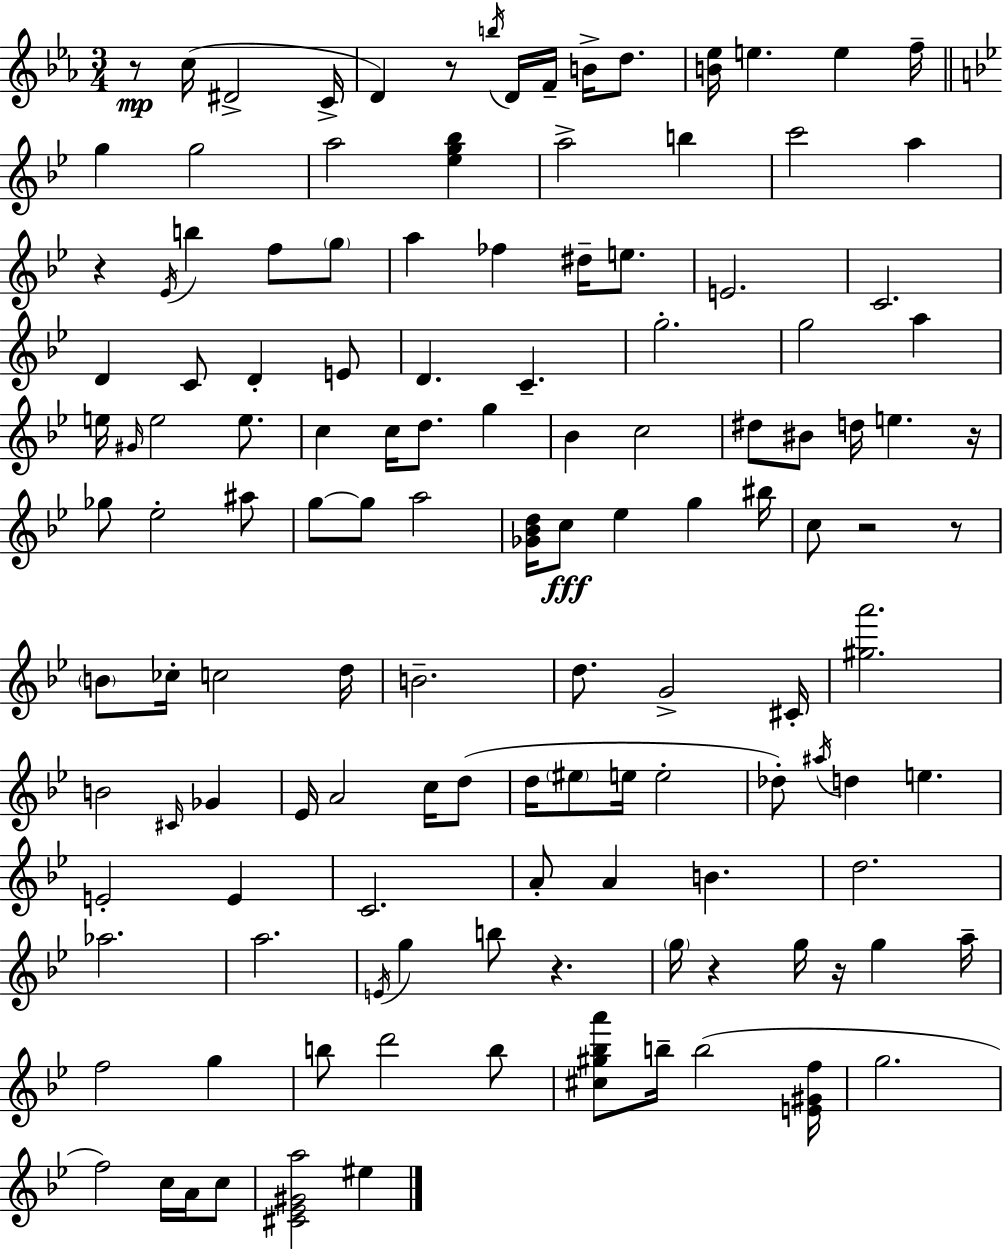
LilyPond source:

{
  \clef treble
  \numericTimeSignature
  \time 3/4
  \key c \minor
  r8\mp c''16( dis'2-> c'16-> | d'4) r8 \acciaccatura { b''16 } d'16 f'16-- b'16-> d''8. | <b' ees''>16 e''4. e''4 f''16-- | \bar "||" \break \key g \minor g''4 g''2 | a''2 <ees'' g'' bes''>4 | a''2-> b''4 | c'''2 a''4 | \break r4 \acciaccatura { ees'16 } b''4 f''8 \parenthesize g''8 | a''4 fes''4 dis''16-- e''8. | e'2. | c'2. | \break d'4 c'8 d'4-. e'8 | d'4. c'4.-- | g''2.-. | g''2 a''4 | \break e''16 \grace { gis'16 } e''2 e''8. | c''4 c''16 d''8. g''4 | bes'4 c''2 | dis''8 bis'8 d''16 e''4. r16 | \break ges''8 ees''2-. ais''8 | g''8~ g''8 a''2 | <ges' bes' d''>16 c''8\fff ees''4 g''4 bis''16 | c''8 r2 r8 | \break \parenthesize b'8 ces''16-. c''2 d''16 | b'2.-- | d''8. g'2-> cis'16-. | <gis'' a'''>2. | \break b'2 \grace { cis'16 } ges'4 | ees'16 a'2 c''16 d''8( | d''16 \parenthesize eis''8 e''16 e''2-. | des''8-.) \acciaccatura { ais''16 } d''4 e''4. | \break e'2-. e'4 | c'2. | a'8-. a'4 b'4. | d''2. | \break aes''2. | a''2. | \acciaccatura { e'16 } g''4 b''8 r4. | \parenthesize g''16 r4 g''16 r16 g''4 a''16-- | \break f''2 g''4 | b''8 d'''2 b''8 | <cis'' gis'' bes'' a'''>8 b''16-- b''2( <e' gis' f''>16 | g''2. | \break f''2) c''16 a'16 c''8 | <cis' ees' gis' a''>2 eis''4 | \bar "|."
}